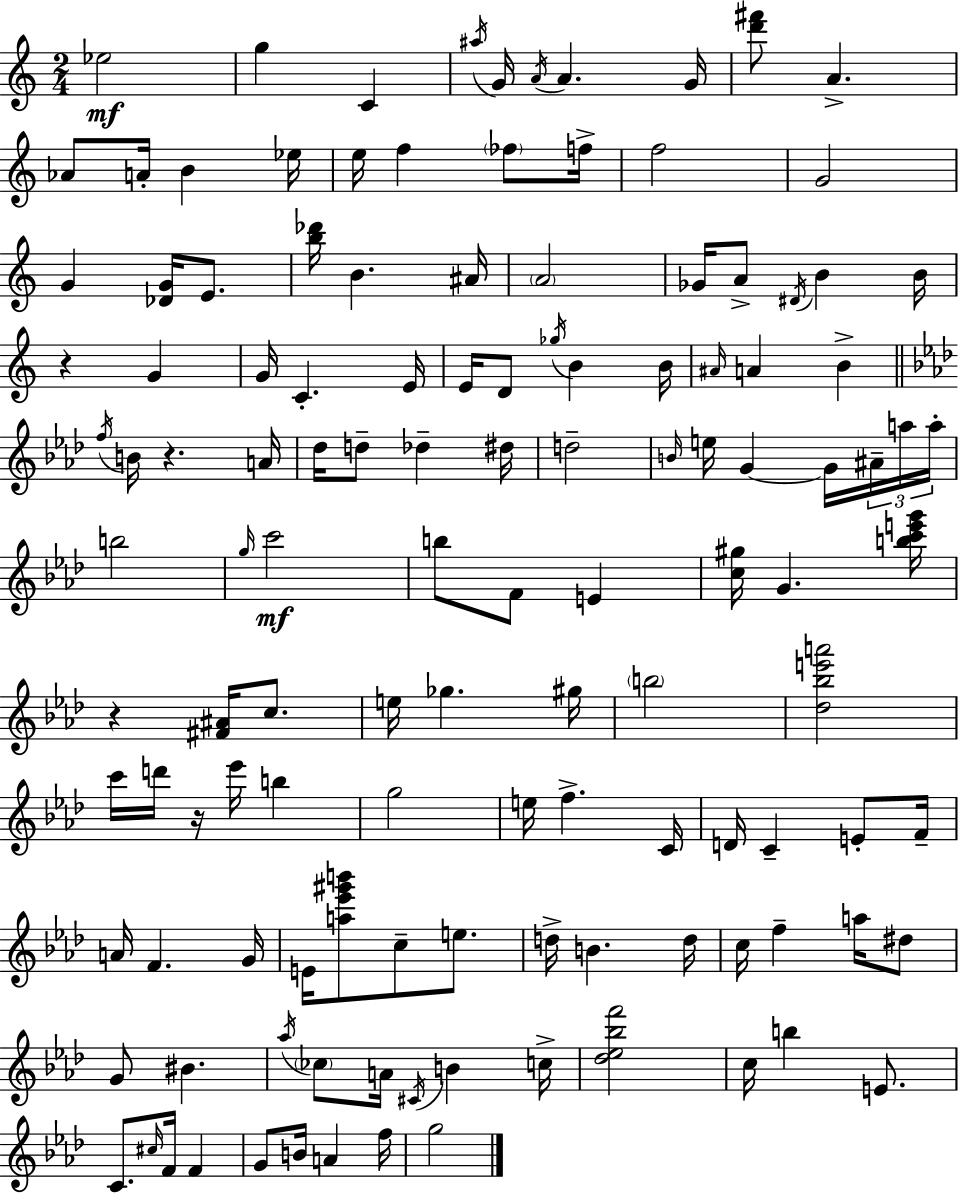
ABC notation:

X:1
T:
M:2/4
L:1/8
K:C
!mf!_e4 | g2 C2 | {/^a/2} G/2 {/=A/2} =A3 G/2 | [d'^f'] !accent!A3 |
_A .=A/2 B2 _e/2 | e/2 f2 _f !accent!=f/2 | f4 | G4 |
G2 [_DG]/2 E3/2 | [b_d']/2 B3 ^A/2 | A4 | _G/2 !accent!A {/^D/2} B2 B/2 |
z2 G2 | G/2 .C3 E/2 | E/2 D {/_g/2} B2 B/2 | {^A/2} =A2 !accent!B2 ||
K:Fm
{/f/2} =B/2 z3 =A/2 | d/2 !tenuto!=d !tenuto!_d2 ^d/2 | !tenuto!=d4 | {=B/2} =e/2 G2- G/2 (3!tenuto!^A/2 =a/2 .=a/2 |
=b4 | {g/2} !mf!c'4 | =b F =E2 | [c^g]/2 =G3 [=bc'=e'=g']/2 |
z2 [^F^A]/2 c3/2 | =e/2 _g3 ^g/2 | =b4 | [db=e'=a']4 |
c'/2 =d'/2 z/2 e'/2 =b2 | g4 | =e/2 !accent!f3 C/2 | =D/2 !tenuto!C2 .=E !tenuto!F/2 |
=A/2 F3 G/2 | =E/2 [=a_e'^g'=b'] !tenuto!c =e3/2 | !accent!=d/2 =B3 =d/2 | c/2 !tenuto!f2 =a/2 ^d |
G ^B3 | {/a/2} _c =A/2 {/^C/2} =B2 !accent!=c/2 | [debf']4 | c/2 =b2 =E3/2 |
C3/2 {^c/2} F/2 F2 | G =B/2 =A2 f/2 | g4 |]